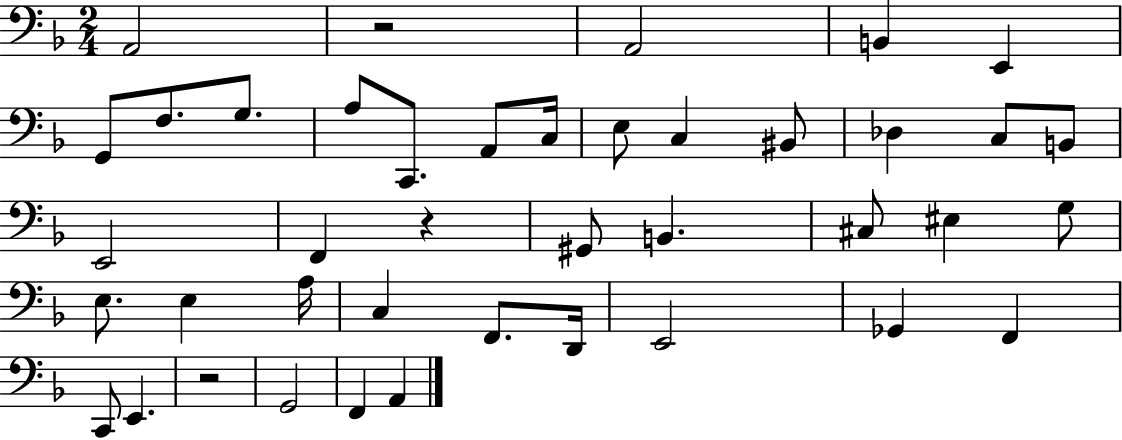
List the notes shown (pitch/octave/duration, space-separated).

A2/h R/h A2/h B2/q E2/q G2/e F3/e. G3/e. A3/e C2/e. A2/e C3/s E3/e C3/q B#2/e Db3/q C3/e B2/e E2/h F2/q R/q G#2/e B2/q. C#3/e E#3/q G3/e E3/e. E3/q A3/s C3/q F2/e. D2/s E2/h Gb2/q F2/q C2/e E2/q. R/h G2/h F2/q A2/q